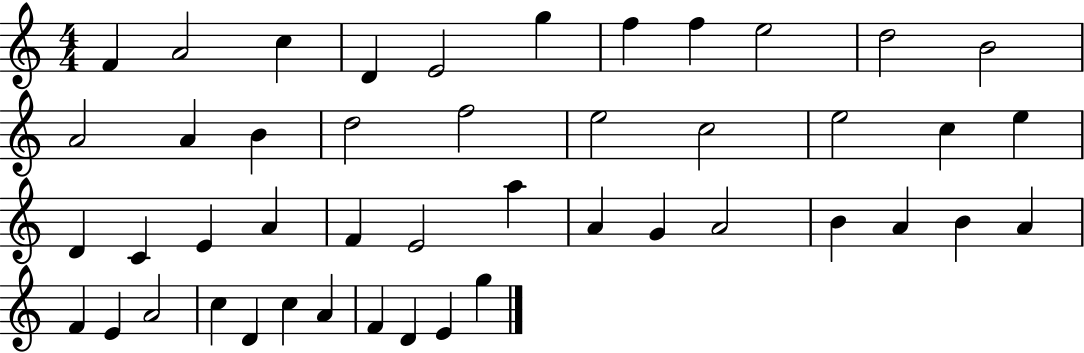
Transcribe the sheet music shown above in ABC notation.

X:1
T:
M:4/4
L:1/8
K:C
F2 A4 c2 | D2 E4 g2 | f2 f2 e4 | d4 B4 |
A4 A2 B2 | d4 f4 | e4 c4 | e4 c2 e2 |
D2 C2 E2 A2 | F2 E4 a2 | A2 G2 A4 | B2 A2 B2 A2 |
F2 E2 A4 | c2 D2 c2 A2 | F2 D2 E2 g2 |]